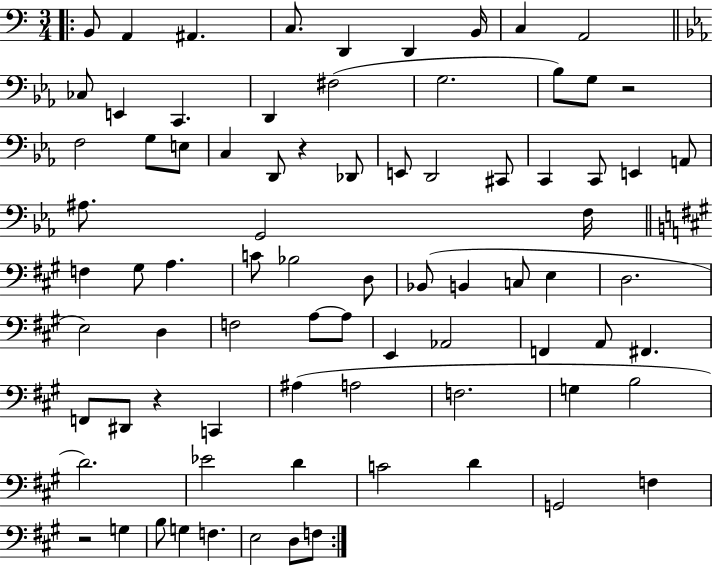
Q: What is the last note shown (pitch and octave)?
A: F3